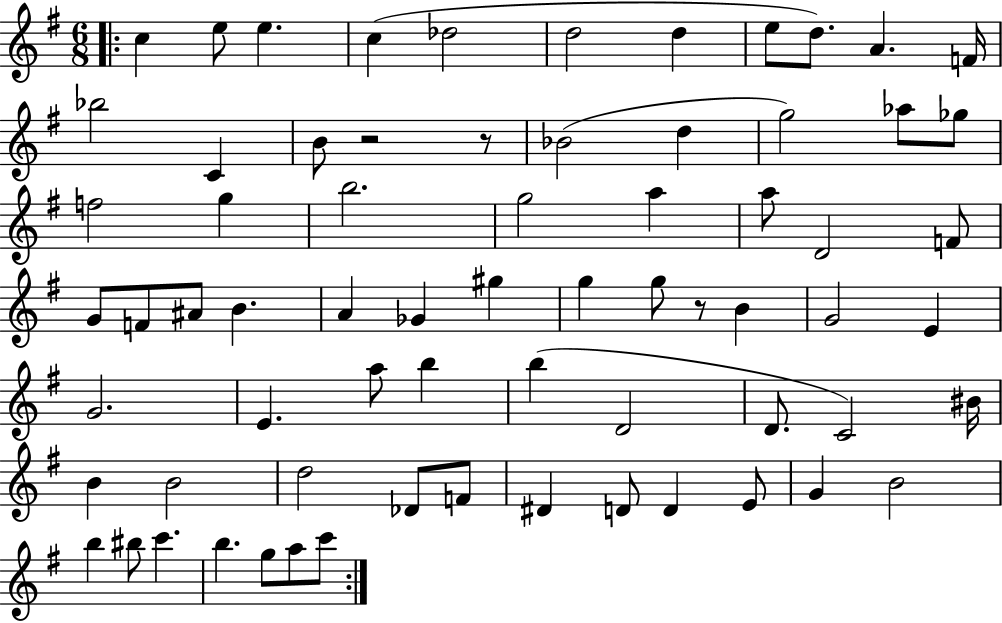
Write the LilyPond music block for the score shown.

{
  \clef treble
  \numericTimeSignature
  \time 6/8
  \key g \major
  \repeat volta 2 { \bar ".|:" c''4 e''8 e''4. | c''4( des''2 | d''2 d''4 | e''8 d''8.) a'4. f'16 | \break bes''2 c'4 | b'8 r2 r8 | bes'2( d''4 | g''2) aes''8 ges''8 | \break f''2 g''4 | b''2. | g''2 a''4 | a''8 d'2 f'8 | \break g'8 f'8 ais'8 b'4. | a'4 ges'4 gis''4 | g''4 g''8 r8 b'4 | g'2 e'4 | \break g'2. | e'4. a''8 b''4 | b''4( d'2 | d'8. c'2) bis'16 | \break b'4 b'2 | d''2 des'8 f'8 | dis'4 d'8 d'4 e'8 | g'4 b'2 | \break b''4 bis''8 c'''4. | b''4. g''8 a''8 c'''8 | }
}